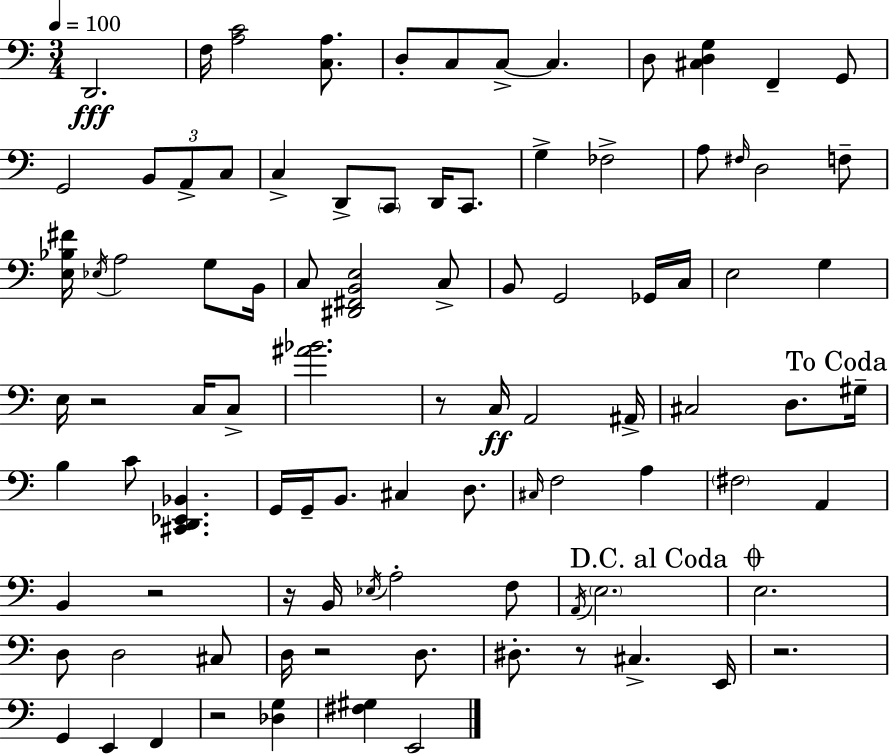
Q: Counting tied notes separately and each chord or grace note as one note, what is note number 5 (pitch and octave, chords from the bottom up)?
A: D3